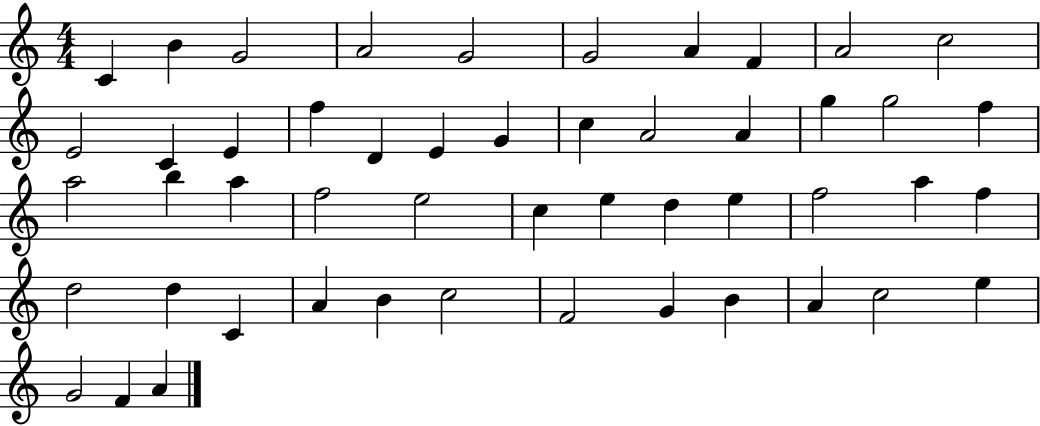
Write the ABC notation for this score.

X:1
T:
M:4/4
L:1/8
K:C
C2 B2 G4 | A4 G4 | G4 A2 F2 | A4 c4 |
E4 C2 E2 | f2 D2 E2 G2 | c2 A4 A2 | g2 g4 f2 |
a4 b2 a2 | f4 e4 | c2 e2 d2 e2 | f4 a2 f2 |
d4 d2 C2 | A2 B2 c4 | F4 G2 B2 | A2 c4 e2 |
G4 F2 A2 |]